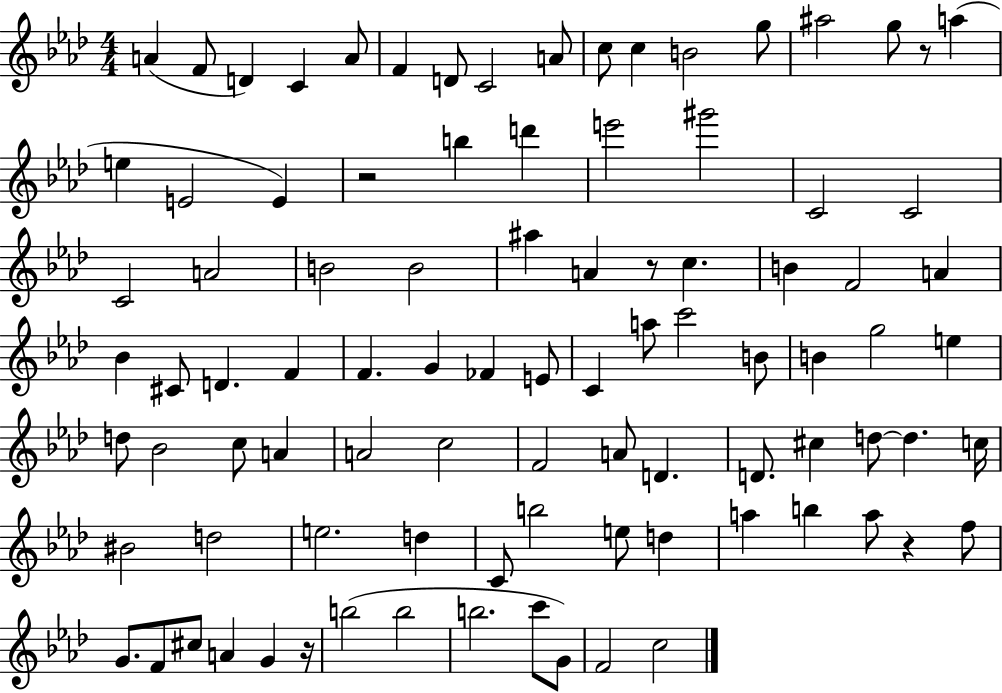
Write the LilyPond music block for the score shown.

{
  \clef treble
  \numericTimeSignature
  \time 4/4
  \key aes \major
  a'4( f'8 d'4) c'4 a'8 | f'4 d'8 c'2 a'8 | c''8 c''4 b'2 g''8 | ais''2 g''8 r8 a''4( | \break e''4 e'2 e'4) | r2 b''4 d'''4 | e'''2 gis'''2 | c'2 c'2 | \break c'2 a'2 | b'2 b'2 | ais''4 a'4 r8 c''4. | b'4 f'2 a'4 | \break bes'4 cis'8 d'4. f'4 | f'4. g'4 fes'4 e'8 | c'4 a''8 c'''2 b'8 | b'4 g''2 e''4 | \break d''8 bes'2 c''8 a'4 | a'2 c''2 | f'2 a'8 d'4. | d'8. cis''4 d''8~ d''4. c''16 | \break bis'2 d''2 | e''2. d''4 | c'8 b''2 e''8 d''4 | a''4 b''4 a''8 r4 f''8 | \break g'8. f'8 cis''8 a'4 g'4 r16 | b''2( b''2 | b''2. c'''8 g'8) | f'2 c''2 | \break \bar "|."
}